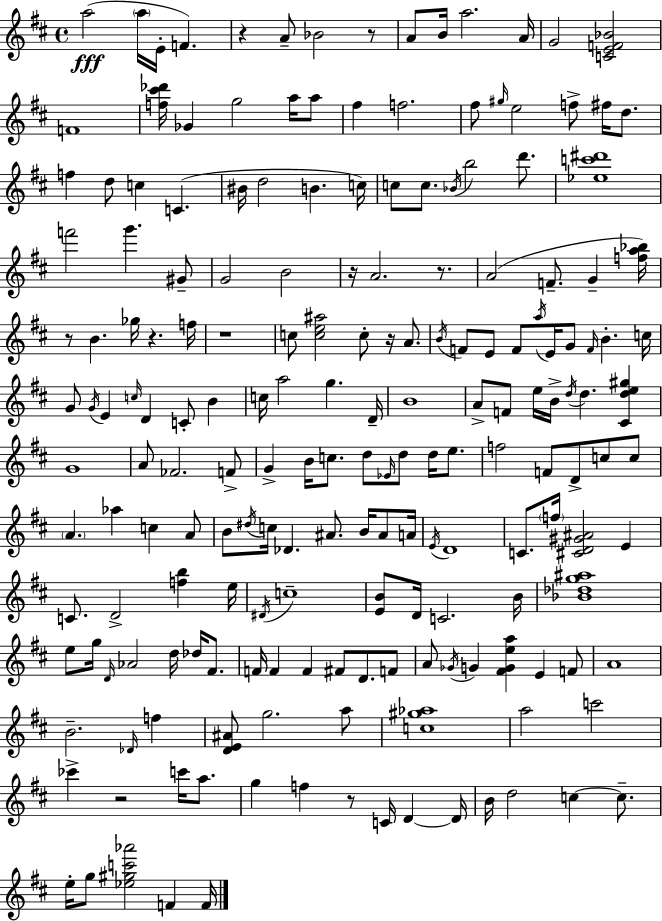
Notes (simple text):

A5/h A5/s E4/s F4/q. R/q A4/e Bb4/h R/e A4/e B4/s A5/h. A4/s G4/h [C4,E4,F4,Bb4]/h F4/w [F5,C#6,Db6]/s Gb4/q G5/h A5/s A5/e F#5/q F5/h. F#5/e {G#5/s} E5/h F5/e F#5/s D5/e. F5/q D5/e C5/q C4/q. B#4/s D5/h B4/q. C5/s C5/e C5/e. {Bb4/s} B5/h D6/e. [Eb5,C6,D#6]/w F6/h G6/q. G#4/e G4/h B4/h R/s A4/h. R/e. A4/h F4/e. G4/q [F5,A5,Bb5]/s R/e B4/q. Gb5/s R/q. F5/s R/w C5/e [C5,E5,A#5]/h C5/e R/s A4/e. {B4/s} F4/e E4/e F4/e {A5/s} E4/s G4/e {F4/s} B4/q. C5/s G4/e {G4/s} E4/q {C5/s} D4/q C4/e B4/q C5/s A5/h G5/q. D4/s B4/w A4/e F4/e E5/s B4/s {D5/s} D5/q. [C#4,D5,E5,G#5]/q G4/w A4/e Fb4/h. F4/e G4/q B4/s C5/e. D5/e {Eb4/s} D5/e D5/s E5/e. F5/h F4/e D4/e C5/e C5/e A4/q. Ab5/q C5/q A4/e B4/e {D#5/s} C5/s Db4/q. A#4/e. B4/s A#4/e A4/s {E4/s} D4/w C4/e. F5/s [C#4,D4,G#4,A#4]/h E4/q C4/e. D4/h [F5,B5]/q E5/s {D#4/s} C5/w [E4,B4]/e D4/s C4/h. B4/s [Bb4,Db5,G5,A#5]/w E5/e G5/s {D4/s} Ab4/h D5/s Db5/s F#4/e. F4/s F4/q F4/q F#4/e D4/e. F4/e A4/e {Gb4/s} G4/q [F#4,G4,E5,A5]/q E4/q F4/e A4/w B4/h. {Db4/s} F5/q [D4,E4,A#4]/e G5/h. A5/e [C5,G#5,Ab5]/w A5/h C6/h Cb6/q R/h C6/s A5/e. G5/q F5/q R/e C4/s D4/q D4/s B4/s D5/h C5/q C5/e. E5/s G5/e [Eb5,G#5,C6,Ab6]/h F4/q F4/s